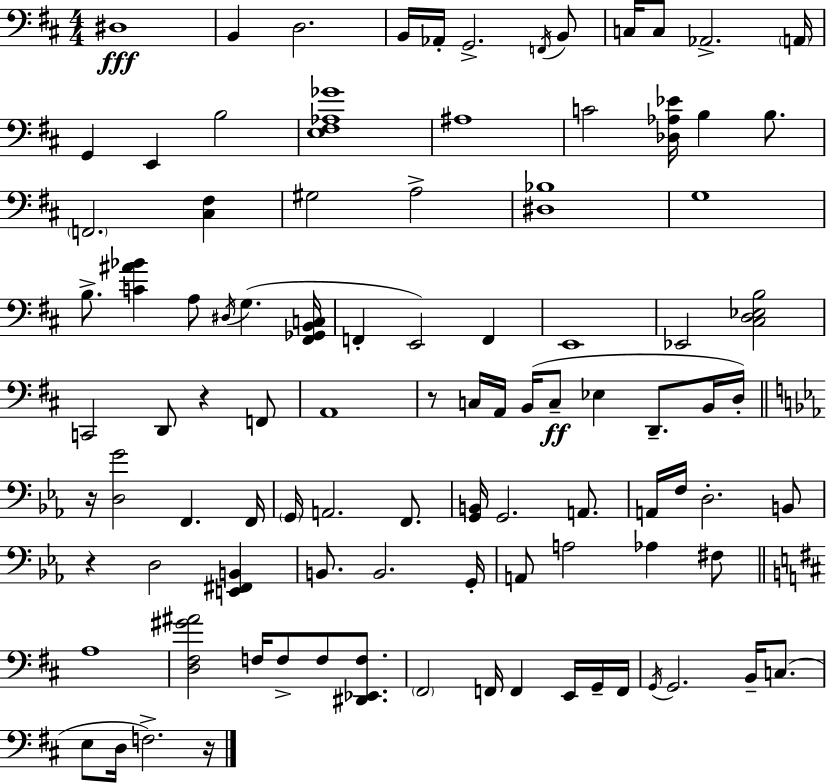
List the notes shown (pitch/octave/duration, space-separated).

D#3/w B2/q D3/h. B2/s Ab2/s G2/h. {F2/s} B2/e C3/s C3/e Ab2/h. A2/s G2/q E2/q B3/h [E3,F#3,Ab3,Gb4]/w A#3/w C4/h [Db3,Ab3,Eb4]/s B3/q B3/e. F2/h. [C#3,F#3]/q G#3/h A3/h [D#3,Bb3]/w G3/w B3/e. [C4,A#4,Bb4]/q A3/e {D#3/s} G3/q. [F#2,Gb2,B2,C3]/s F2/q E2/h F2/q E2/w Eb2/h [C#3,D3,Eb3,B3]/h C2/h D2/e R/q F2/e A2/w R/e C3/s A2/s B2/s C3/e Eb3/q D2/e. B2/s D3/s R/s [D3,G4]/h F2/q. F2/s G2/s A2/h. F2/e. [G2,B2]/s G2/h. A2/e. A2/s F3/s D3/h. B2/e R/q D3/h [E2,F#2,B2]/q B2/e. B2/h. G2/s A2/e A3/h Ab3/q F#3/e A3/w [D3,F#3,G#4,A#4]/h F3/s F3/e F3/e [D#2,Eb2,F3]/e. F#2/h F2/s F2/q E2/s G2/s F2/s {G2/s} G2/h. B2/s C3/e. E3/e D3/s F3/h. R/s